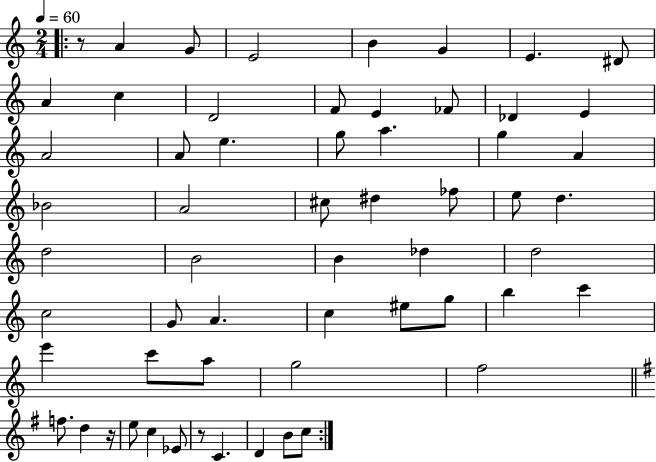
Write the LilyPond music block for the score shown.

{
  \clef treble
  \numericTimeSignature
  \time 2/4
  \key c \major
  \tempo 4 = 60
  \repeat volta 2 { \bar ".|:" r8 a'4 g'8 | e'2 | b'4 g'4 | e'4. dis'8 | \break a'4 c''4 | d'2 | f'8 e'4 fes'8 | des'4 e'4 | \break a'2 | a'8 e''4. | g''8 a''4. | g''4 a'4 | \break bes'2 | a'2 | cis''8 dis''4 fes''8 | e''8 d''4. | \break d''2 | b'2 | b'4 des''4 | d''2 | \break c''2 | g'8 a'4. | c''4 eis''8 g''8 | b''4 c'''4 | \break e'''4 c'''8 a''8 | g''2 | f''2 | \bar "||" \break \key g \major f''8. d''4 r16 | e''8 c''4 ees'8 | r8 c'4. | d'4 b'8 c''8 | \break }
}